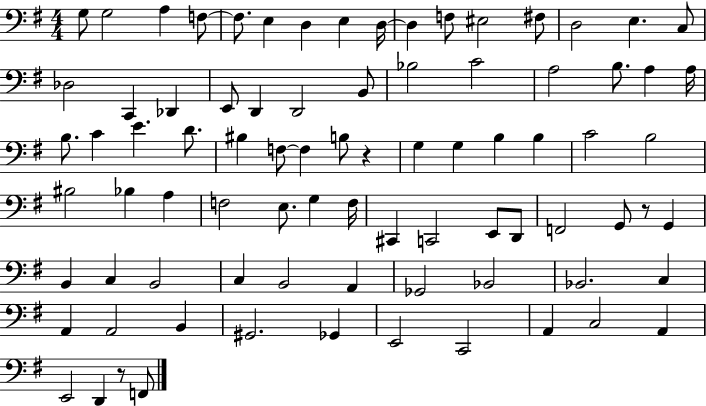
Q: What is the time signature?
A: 4/4